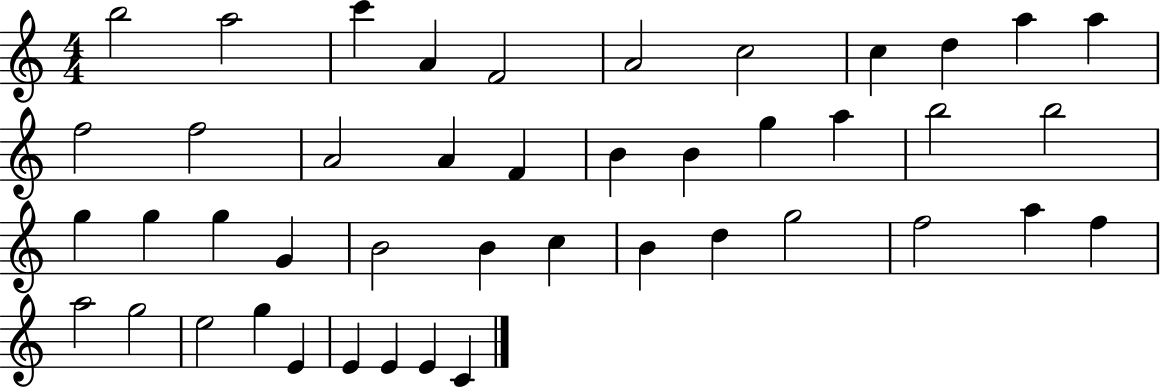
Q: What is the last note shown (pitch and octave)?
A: C4